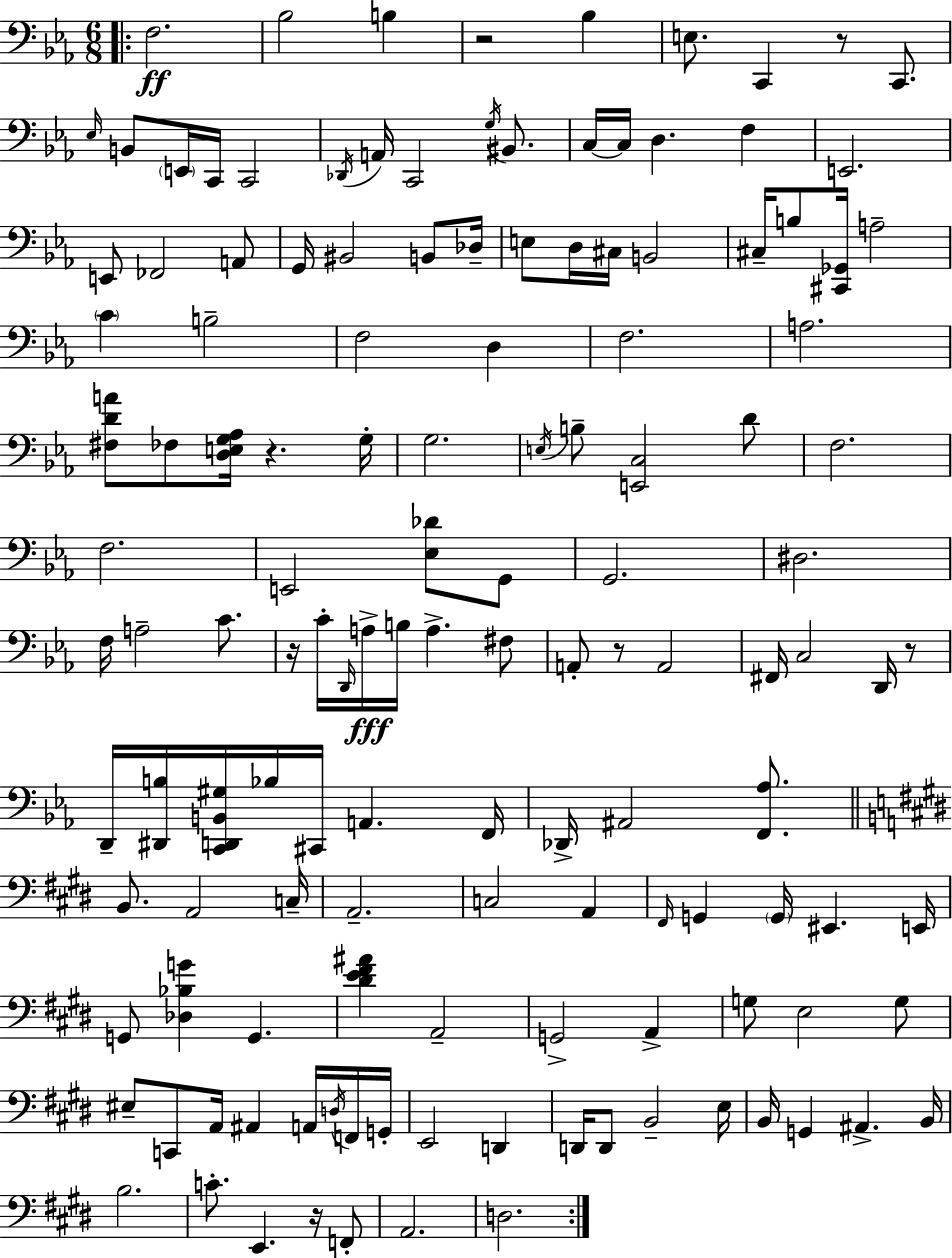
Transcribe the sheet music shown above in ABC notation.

X:1
T:
M:6/8
L:1/8
K:Cm clef=bass
|: !ff!F,6 | B,4 =B,2 | z4 B,2 | =E,3/2 C,,2 z C,,3/2 |
{E,/2} =B,, =E,,/2 C,,/2 C,,4 | {/_D,,/2} =A,,/2 C,,4 {/G,/2} ^B,,3/2 | C,/2- C,/2 D,3 F,2 | =E,,6 |
=E,, _F,,4 =A,, | G,,/2 ^B,,4 =B,, !tenuto!_D,/2 | =E, D,/2 ^C,/2 =B,,4 | !tenuto!^C,/2 =B, [^C,,_G,,]/2 !tenuto!=A,4 |
C2 !tenuto!=B,4 | F,4 D,2 | F,6 | =A,6 |
[^F,D=A] _F, [D,=E,G,_A,]/2 z3 .G,/2 | G,6 | {/=E,/2} !tenuto!=B, [=E,,C,]4 D | F,6 |
F,6 | =E,,4 [_E,_D] G,, | G,,6 | ^D,6 |
F,/2 !tenuto!=A,4 C3/2 | z/2 .C/2 {D,,/2} !fff!!accent!=A,/2 =B,/2 !accent!=A,3 ^F, | .=A,, z =A,,4 | ^F,,/2 C,4 D,,/2 z |
!tenuto!D,,/2 [^D,,=B,]/2 [C,,=D,,=B,,^G,]/2 _B,/2 ^C,,/2 =A,,3 F,,/2 | !accent!_D,,/2 ^A,,4 [F,,_A,]3/2 ||
K:E clef=bass
B,,3/2 A,,4 !tenuto!=C,/2 | !tenuto!A,,6 | =C,4 A,,2 | {F,,/2} =G,,2 =G,,/2 ^E,,3 =E,,/2 |
=G,, [_D,_B,=G]2 =G,,3 | [DEF^A]2 !tenuto!=A,,4 | !accent!=G,,4 !accent!A,,2 | =G, E,4 =G, |
!tenuto!^E, =C,, A,,/2 ^A,,2 =A,,/2 {/=D,/2} =F,,/2 .=G,,/2 | E,,4 =D,,2 | =D,,/2 =D,, !tenuto!B,,4 E,/2 | B,,/2 =G,,2 !accent!^A,,3 B,,/2 |
B,6 | .=C3/2 E,,3 z/2 .=F,, | A,,6 | =D,6 :|